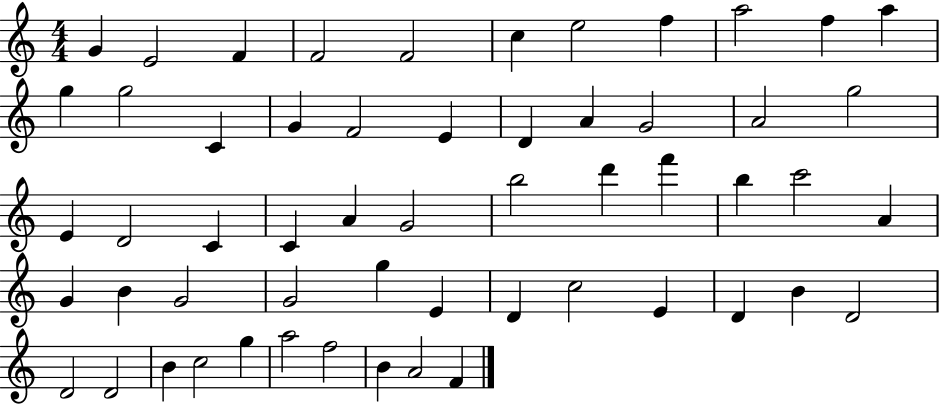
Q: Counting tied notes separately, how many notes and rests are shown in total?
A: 56